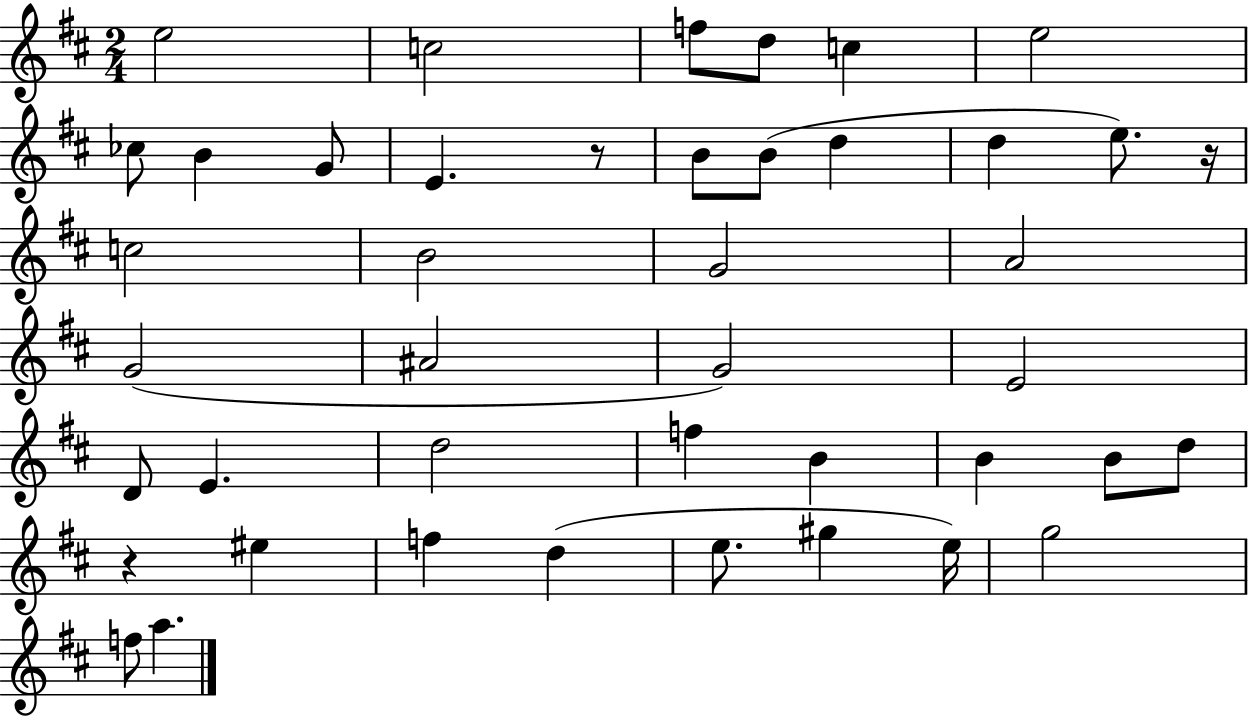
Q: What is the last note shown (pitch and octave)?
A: A5